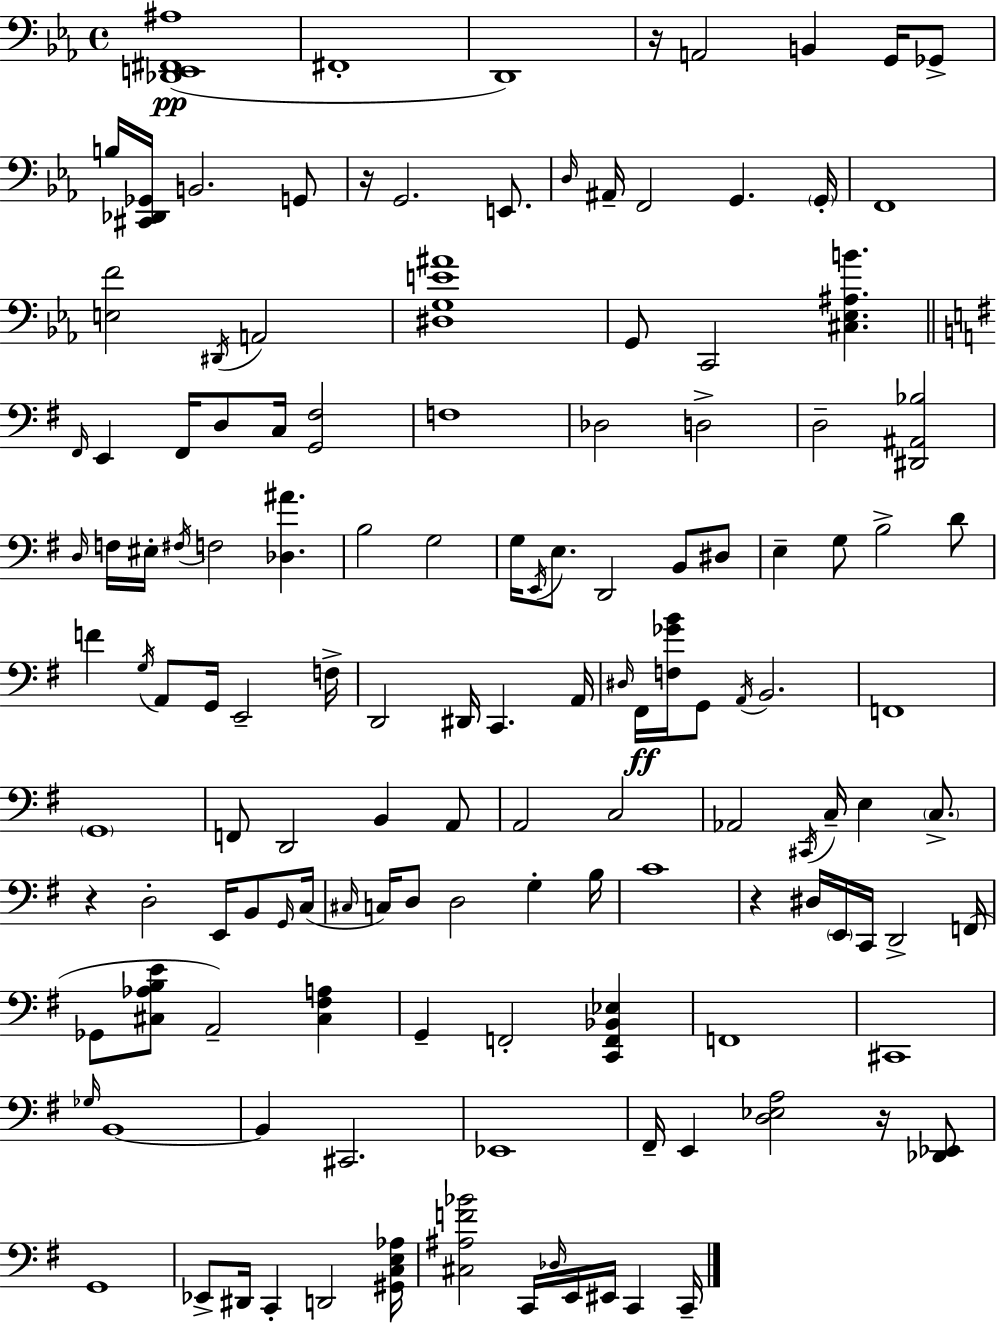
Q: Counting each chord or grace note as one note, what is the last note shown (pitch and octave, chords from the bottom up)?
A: C2